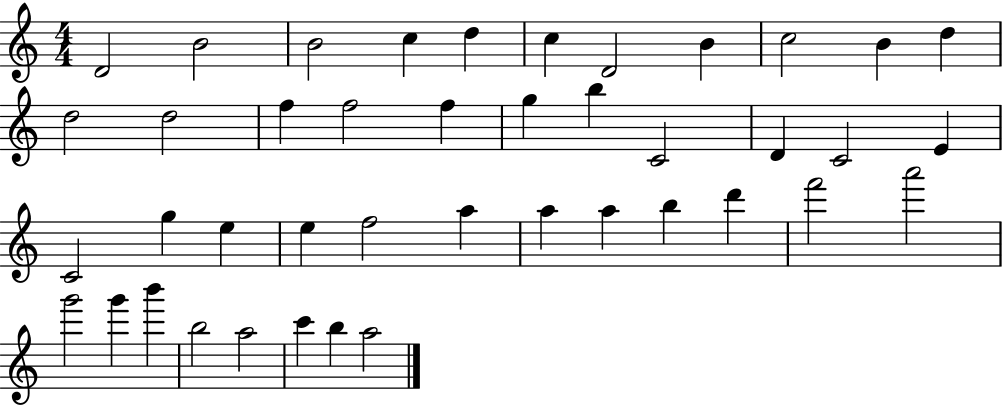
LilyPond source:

{
  \clef treble
  \numericTimeSignature
  \time 4/4
  \key c \major
  d'2 b'2 | b'2 c''4 d''4 | c''4 d'2 b'4 | c''2 b'4 d''4 | \break d''2 d''2 | f''4 f''2 f''4 | g''4 b''4 c'2 | d'4 c'2 e'4 | \break c'2 g''4 e''4 | e''4 f''2 a''4 | a''4 a''4 b''4 d'''4 | f'''2 a'''2 | \break g'''2 g'''4 b'''4 | b''2 a''2 | c'''4 b''4 a''2 | \bar "|."
}